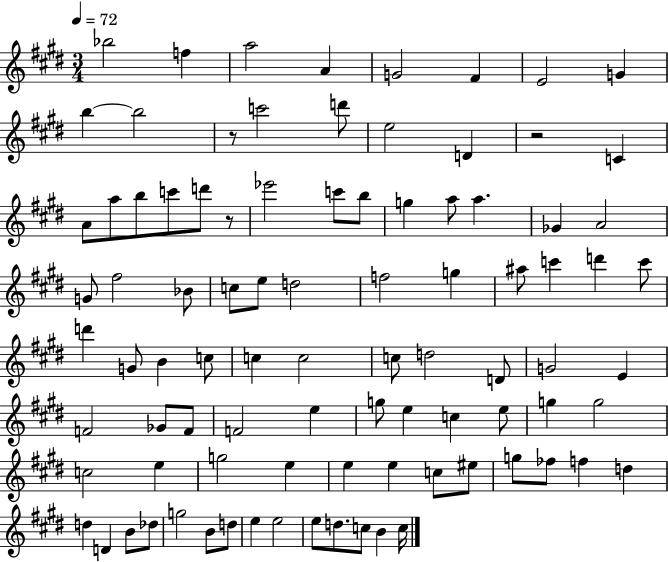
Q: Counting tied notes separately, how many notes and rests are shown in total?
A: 91